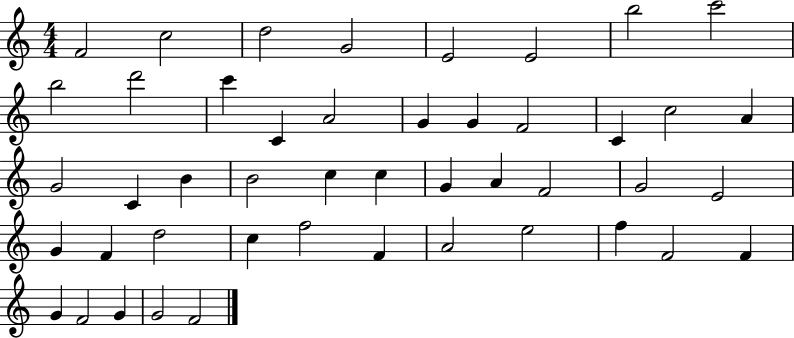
{
  \clef treble
  \numericTimeSignature
  \time 4/4
  \key c \major
  f'2 c''2 | d''2 g'2 | e'2 e'2 | b''2 c'''2 | \break b''2 d'''2 | c'''4 c'4 a'2 | g'4 g'4 f'2 | c'4 c''2 a'4 | \break g'2 c'4 b'4 | b'2 c''4 c''4 | g'4 a'4 f'2 | g'2 e'2 | \break g'4 f'4 d''2 | c''4 f''2 f'4 | a'2 e''2 | f''4 f'2 f'4 | \break g'4 f'2 g'4 | g'2 f'2 | \bar "|."
}